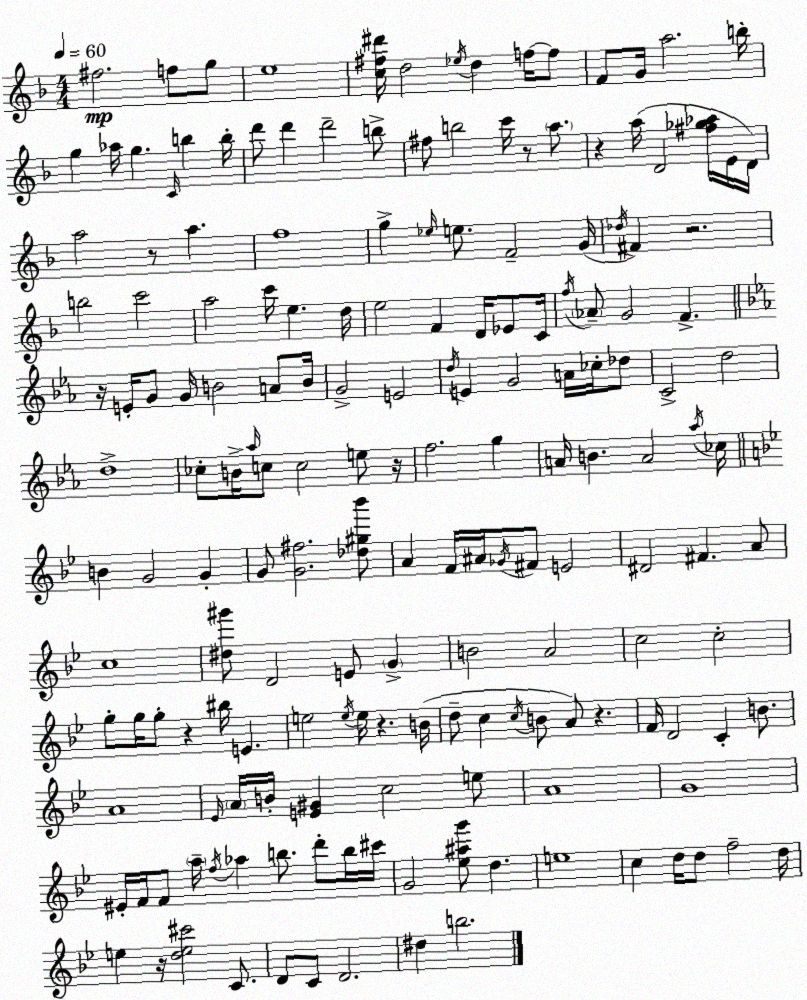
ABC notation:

X:1
T:
M:4/4
L:1/8
Q:1/4=60
K:F
!mp!^f6 =f g | e8 | [c^f^d']/2 =d4 {/_e/2} =d2 =f/2- =f | F G/2 a6 .=b/2 |
g2 _a/2 g3 {C/2} =b2 .=b/2 | d' d'2 !tenuto!d'4 !accent!=b | ^f =b4 c'/2 z a3/2 | z2 (a/2 D4 [^f_g_a]/2 E/2 D/2) |
a4 z a3 | f8 | !accent!g2 {_e/2} =e3/2 !tenuto!F4 (G/2 | {/_d/2} ^F2) z6 |
=b4 c'4 | a4 c'/2 e3 d/2 | e4 F2 D/2 _E C/2 | {/f/2} !tenuto!_A G4 !accent!F3 ||
K:Eb
z/2 .=E/2 G G/2 =B4 =A =B/2 | !accent!G4 =E4 | {/d/2} =E2 G4 =A/2 ._c/2 _d | !accent!C4 d4 |
!accent!d8 | ._c !accent!=B/2 {a/2} =c =c4 =e z/2 | f6 g2 | =A/2 =B3 =A4 {/_a/2} _c/2 ||
K:Gm
=B2 G4 .G2 | G [G^f]6 [_d^gb'] | A2 F/2 ^A/2 {/_G/2} ^F =E4 | ^D4 ^F3 A |
c8 | [^d^g'] =D4 =E !accent!=G2 | =B4 A4 | c4 .c4 |
.g g/2 .g z2 ^b/2 =E3 | =e4 {/=e/2} =e/2 z3 (=B/2 | !tenuto!d c2 {/c/2} =B A) z3 | F/2 D4 .C2 =B3/2 |
A8 | {E/2} A/2 .=B/2 [=E^G]2 c4 =e | A8 | G8 |
.^E/2 F/2 F !tenuto!a/2 {/f/2} _a2 =b3/2 .d' =b/2 ^c'/2 | G4 [e^ag'] d3 | =e8 | c2 d/2 d !tenuto!f4 d/2 |
=e2 z/2 [d=e^c']4 =C3/2 | D C D6 | ^d2 =b6 |]